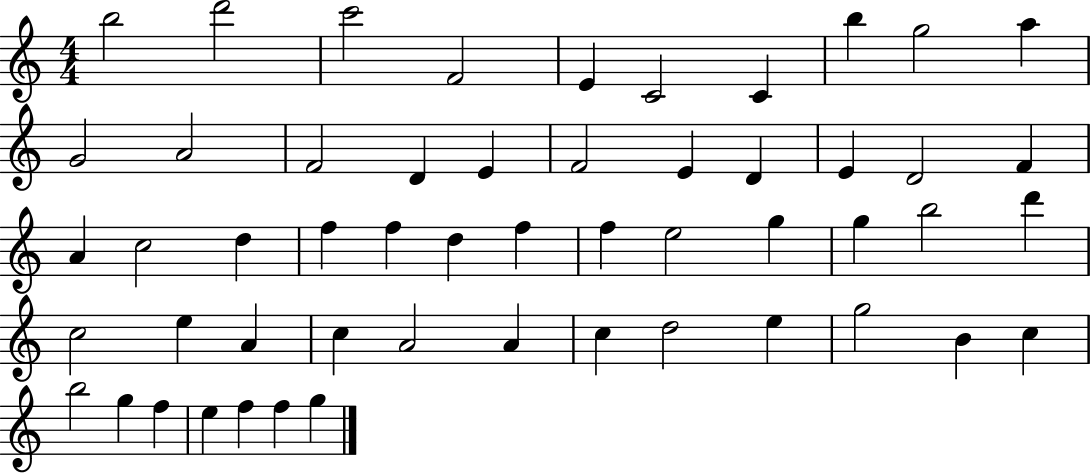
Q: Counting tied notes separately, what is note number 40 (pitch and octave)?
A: A4